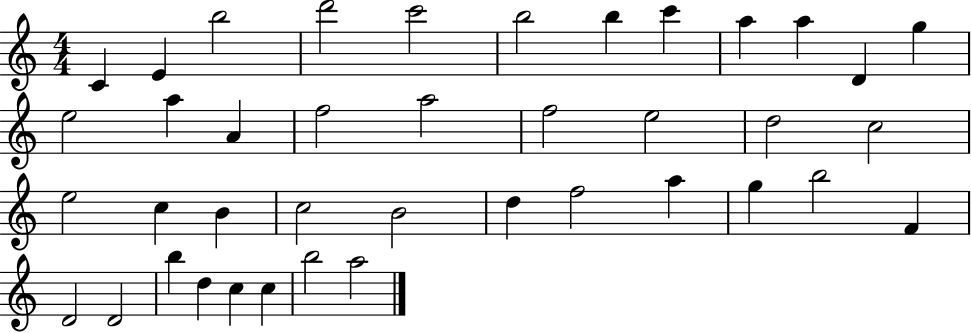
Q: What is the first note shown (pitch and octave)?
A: C4